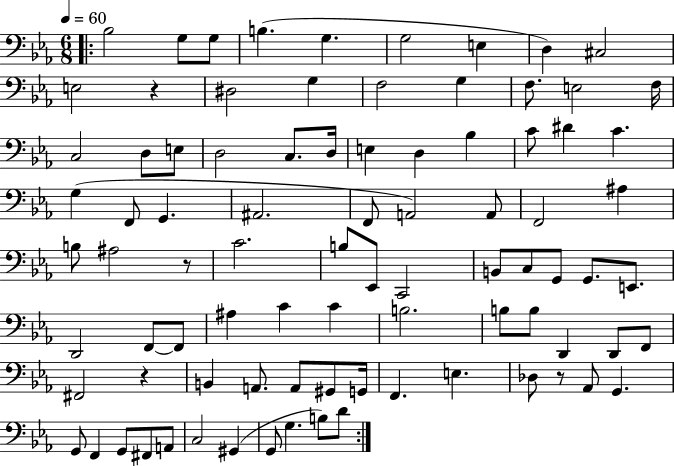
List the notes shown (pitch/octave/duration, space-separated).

Bb3/h G3/e G3/e B3/q. G3/q. G3/h E3/q D3/q C#3/h E3/h R/q D#3/h G3/q F3/h G3/q F3/e. E3/h F3/s C3/h D3/e E3/e D3/h C3/e. D3/s E3/q D3/q Bb3/q C4/e D#4/q C4/q. G3/q F2/e G2/q. A#2/h. F2/e A2/h A2/e F2/h A#3/q B3/e A#3/h R/e C4/h. B3/e Eb2/e C2/h B2/e C3/e G2/e G2/e. E2/e. D2/h F2/e F2/e A#3/q C4/q C4/q B3/h. B3/e B3/e D2/q D2/e F2/e F#2/h R/q B2/q A2/e. A2/e G#2/e G2/s F2/q. E3/q. Db3/e R/e Ab2/e G2/q. G2/e F2/q G2/e F#2/e A2/e C3/h G#2/q G2/e G3/q. B3/e D4/e